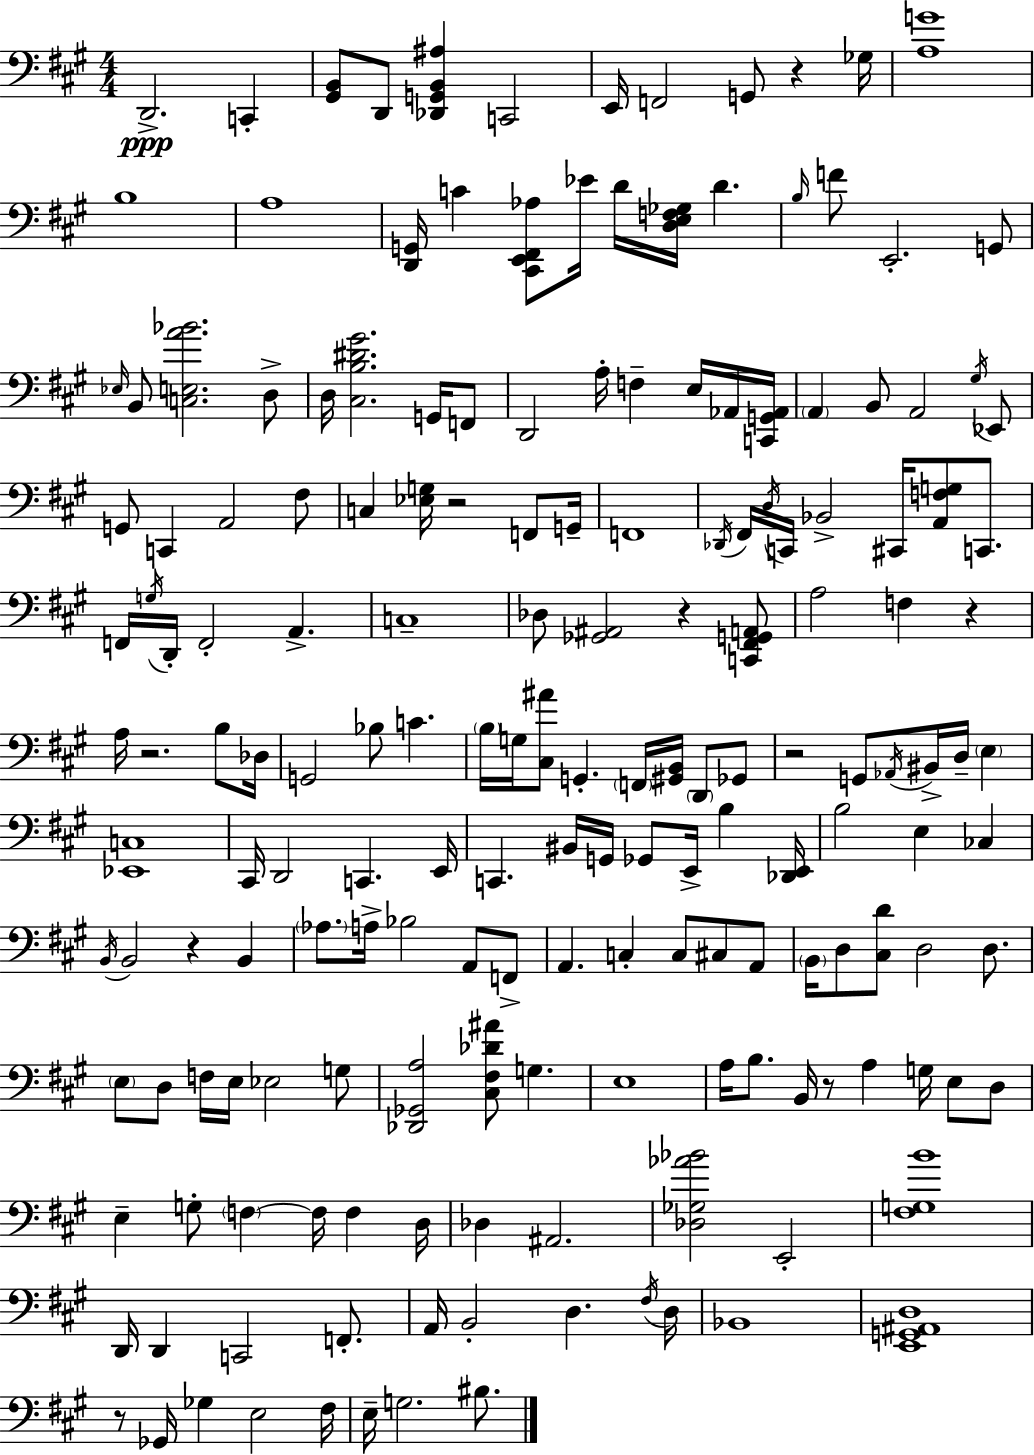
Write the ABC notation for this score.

X:1
T:
M:4/4
L:1/8
K:A clef=bass
!ppp!!accent!D,,6 .=C,,2 | [G,,B,,] D,, [_D,,=G,,B,,^A,]2 =C,,4 | E,,/2 =F,,4 =G,, z2 _G,/2 | [A,=G]8 |
B,8 | A,8 | [D,,=G,,]/2 =C2 [^C,,E,,F,,_A,] _E/2 D/2 [D,=E,=F,_G,]/2 D3 | {B,/2} =F .E,,6 =G,, |
{_E,/2} B,, [=C,=E,A_B]6 !accent!D, | D,/2 [C,B,^DG]6 =G,,/2 =F,, | D,,4 .A,/2 !tenuto!=F,2 E,/2 _A,,/2 [=C,,=G,,_A,,]/2 | A,,2 B,, A,,4 {/G,/2} _E,, |
=G,, =C,,2 A,,4 F, | =C,2 [_E,=G,]/2 z4 =F,, !tenuto!=G,,/2 | =F,,8 | {/_D,,/2} F,,/2 {/=D,/2} =C,,/2 !accent!_B,,4 ^C,,/2 [A,,=F,=G,] =C,,3/2 |
=F,,/2 {/=G,/2} .D,,/2 .=F,,4 !accent!A,,3 | !tenuto!=C,8 | _D, [_G,,^A,,]4 z2 [=C,,F,,=G,,=A,,] | A,4 =F,2 z2 |
A,/2 z6 B, _D,/2 | =G,,4 _B, =C3 | B,/2 =G,/2 [C,^A] .=G,,3 =F,,/2 [^G,,B,,]/2 D,, _G,, | z4 =G,, {/_A,,/2} !accent!^B,,/2 !tenuto!D,/2 E,2 |
[_E,,=C,]8 | C,,/2 D,,4 =C,,3 E,,/2 | =C,,3 ^B,,/2 =G,,/2 _G,, !accent!E,,/2 =B,2 [_D,,E,,]/2 | B,4 E,2 _C,2 |
{/B,,/2} B,,4 z2 B,,2 | _A,3/2 !accent!=A,/2 _B,4 =A,, !accent!=F,, | A,,3 .=C,2 =C, ^C, A,, | B,,/2 D, [C,D] D,4 D,3/2 |
E, D, =F,/2 E,/2 _E,4 =G, | [_D,,_G,,A,]4 [C,F,_D^A] =G,3 | E,8 | A,/2 B,3/2 B,,/2 z A,2 =G,/2 E, D, |
!tenuto!E,2 .=G, =F,2- =F,/2 =F,2 D,/2 | _D,2 ^A,,6 | [_D,_G,_A_B]4 .E,,4 | [F,=G,B]8 |
D,,/2 D,,2 =C,,4 .=F,,3/2 | A,,/2 .B,,4 D,3 {/F,/2} D,/2 | _B,,8 | [E,,=G,,^A,,D,]8 |
z _G,,/2 _G,2 E,4 F,/2 | !tenuto!E,/2 =G,6 ^B,3/2 |]